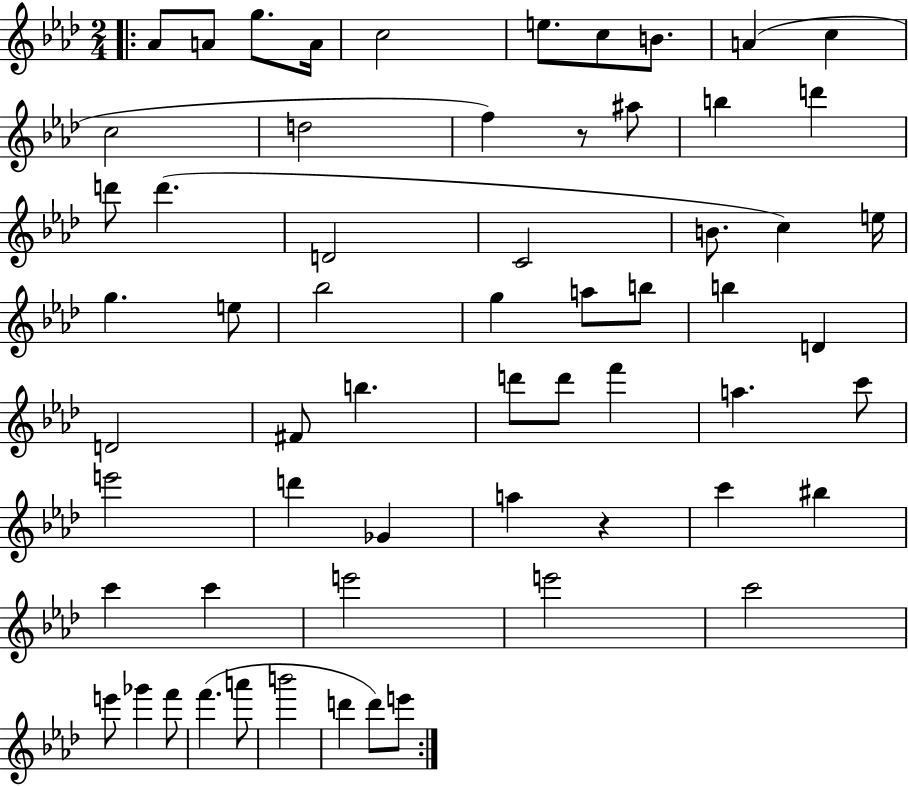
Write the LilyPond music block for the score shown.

{
  \clef treble
  \numericTimeSignature
  \time 2/4
  \key aes \major
  \repeat volta 2 { \bar ".|:" aes'8 a'8 g''8. a'16 | c''2 | e''8. c''8 b'8. | a'4( c''4 | \break c''2 | d''2 | f''4) r8 ais''8 | b''4 d'''4 | \break d'''8 d'''4.( | d'2 | c'2 | b'8. c''4) e''16 | \break g''4. e''8 | bes''2 | g''4 a''8 b''8 | b''4 d'4 | \break d'2 | fis'8 b''4. | d'''8 d'''8 f'''4 | a''4. c'''8 | \break e'''2 | d'''4 ges'4 | a''4 r4 | c'''4 bis''4 | \break c'''4 c'''4 | e'''2 | e'''2 | c'''2 | \break e'''8 ges'''4 f'''8 | f'''4.( a'''8 | b'''2 | d'''4 d'''8) e'''8 | \break }
}